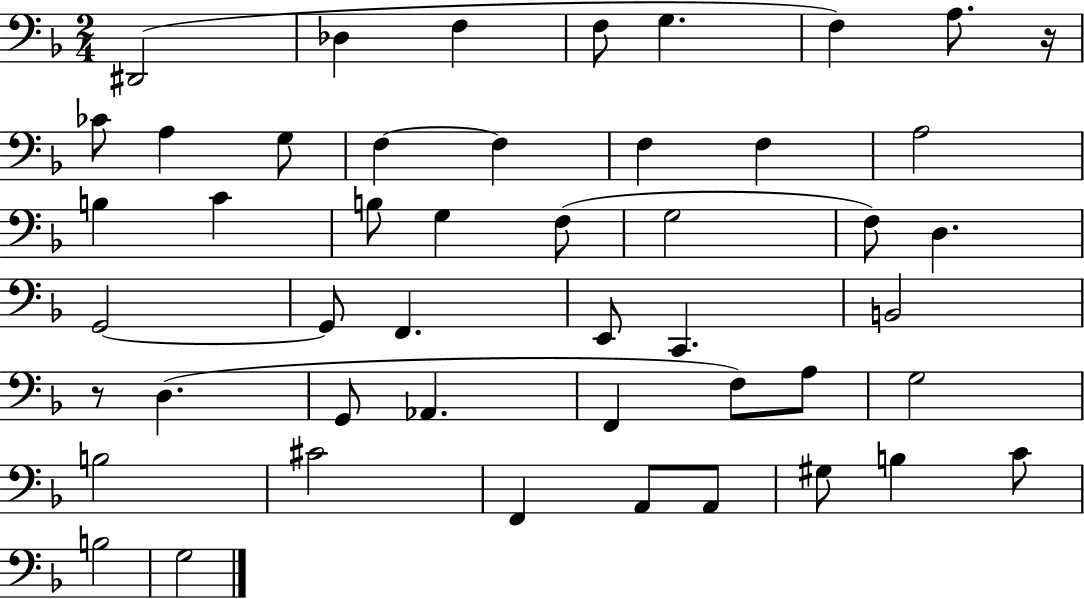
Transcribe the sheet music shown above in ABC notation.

X:1
T:
M:2/4
L:1/8
K:F clef=bass
(^D,,4 | _D,2 F,2 | F, G,3 | F,2) A,3/2 z/2 |
_C A,2 G, | F,2- F,2 | F,2 F,2 | A,4 |
=B,2 C2 | =B, G,2 (F, | G,4 | F,) D,3 |
G,,4- | G,, F,,3 | E,, C,,3 | =B,,4 |
z (D,3 | G,, _A,,3 | F,,2 F,) A, | G,4 |
=B,4 | ^C4 | F,,2 A,, A,, | ^G, =B,2 C |
=B,4 | G,4 |]